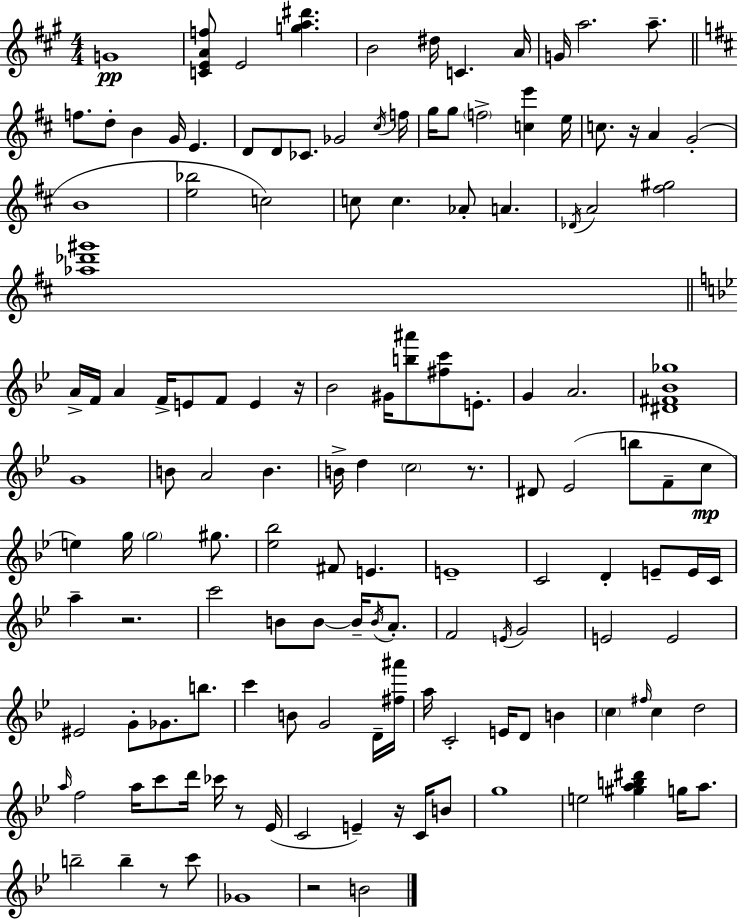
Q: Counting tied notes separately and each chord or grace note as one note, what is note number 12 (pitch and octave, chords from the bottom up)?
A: F5